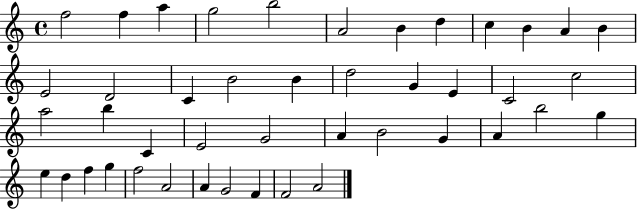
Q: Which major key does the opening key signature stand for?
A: C major